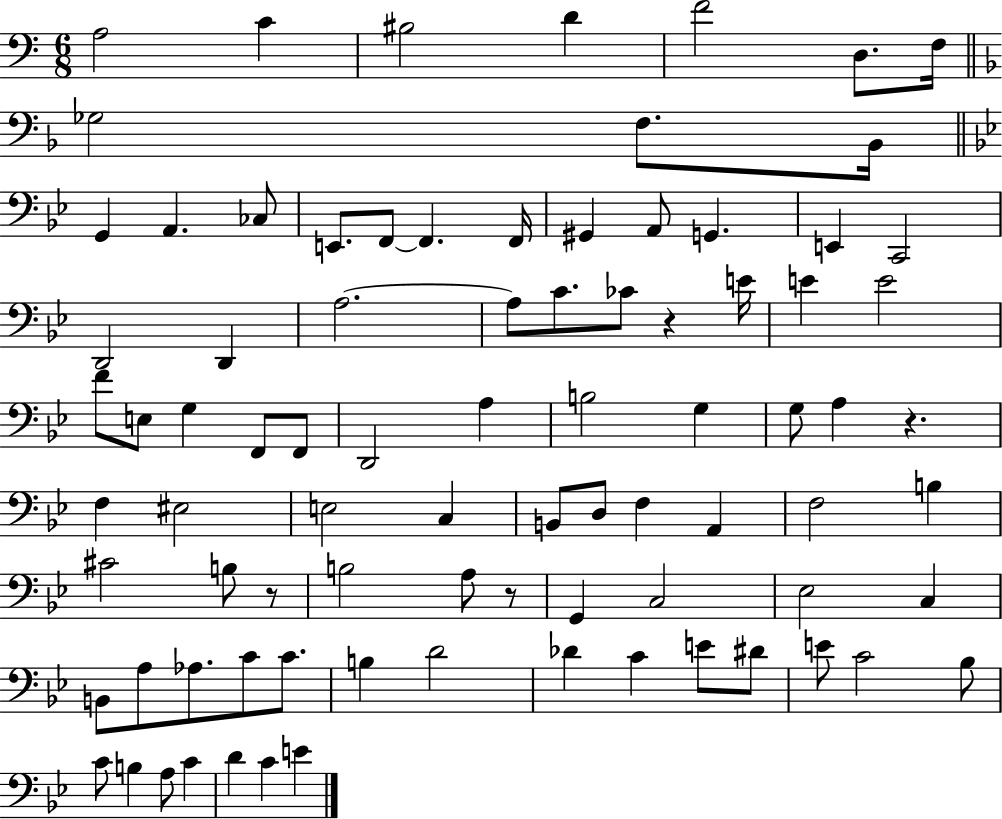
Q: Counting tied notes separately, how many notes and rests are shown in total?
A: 85